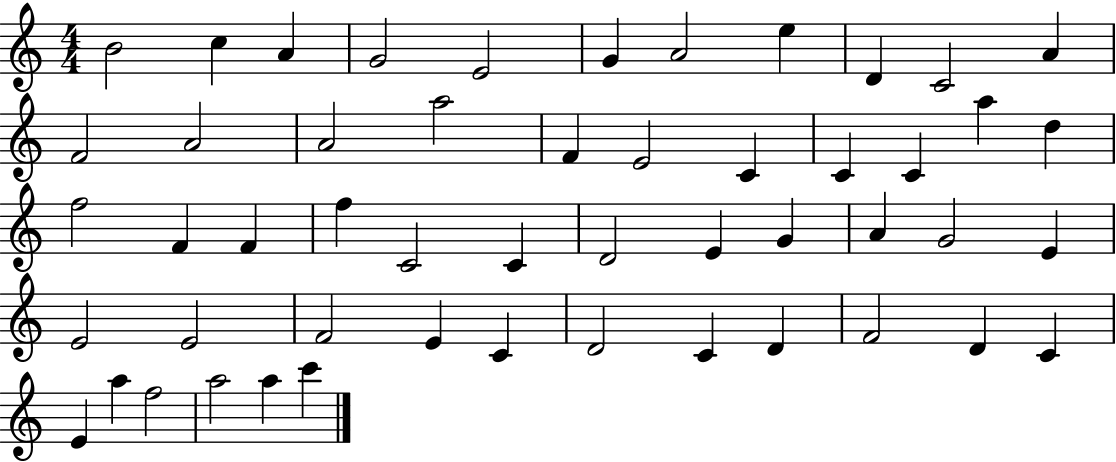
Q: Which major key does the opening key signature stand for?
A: C major